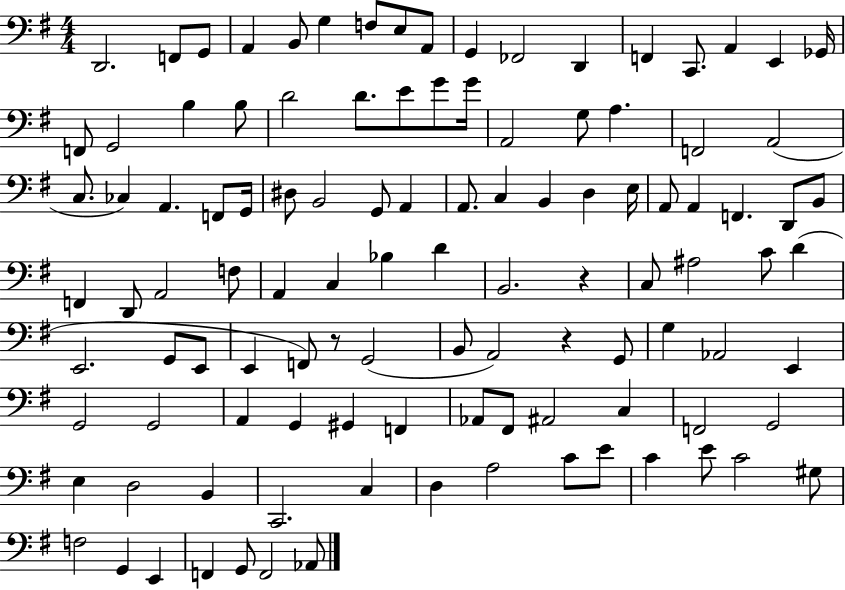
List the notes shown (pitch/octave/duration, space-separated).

D2/h. F2/e G2/e A2/q B2/e G3/q F3/e E3/e A2/e G2/q Fb2/h D2/q F2/q C2/e. A2/q E2/q Gb2/s F2/e G2/h B3/q B3/e D4/h D4/e. E4/e G4/e G4/s A2/h G3/e A3/q. F2/h A2/h C3/e. Cb3/q A2/q. F2/e G2/s D#3/e B2/h G2/e A2/q A2/e. C3/q B2/q D3/q E3/s A2/e A2/q F2/q. D2/e B2/e F2/q D2/e A2/h F3/e A2/q C3/q Bb3/q D4/q B2/h. R/q C3/e A#3/h C4/e D4/q E2/h. G2/e E2/e E2/q F2/e R/e G2/h B2/e A2/h R/q G2/e G3/q Ab2/h E2/q G2/h G2/h A2/q G2/q G#2/q F2/q Ab2/e F#2/e A#2/h C3/q F2/h G2/h E3/q D3/h B2/q C2/h. C3/q D3/q A3/h C4/e E4/e C4/q E4/e C4/h G#3/e F3/h G2/q E2/q F2/q G2/e F2/h Ab2/e